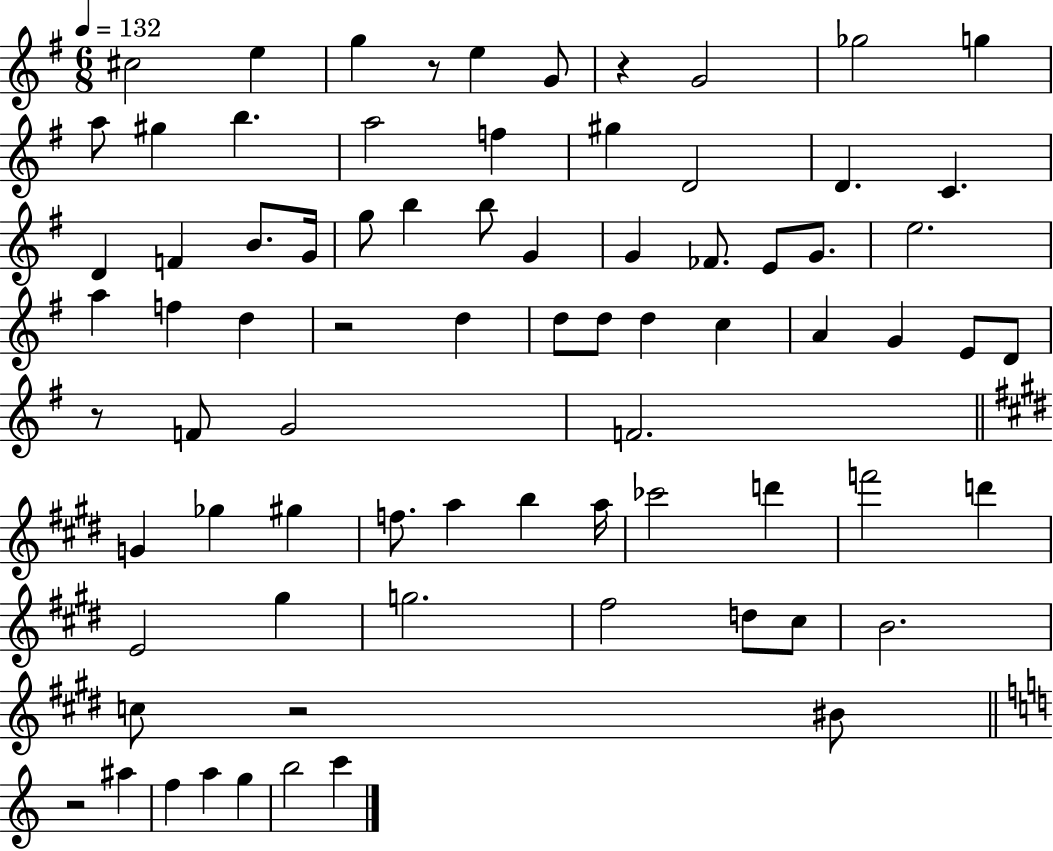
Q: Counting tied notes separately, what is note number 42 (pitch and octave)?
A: D4